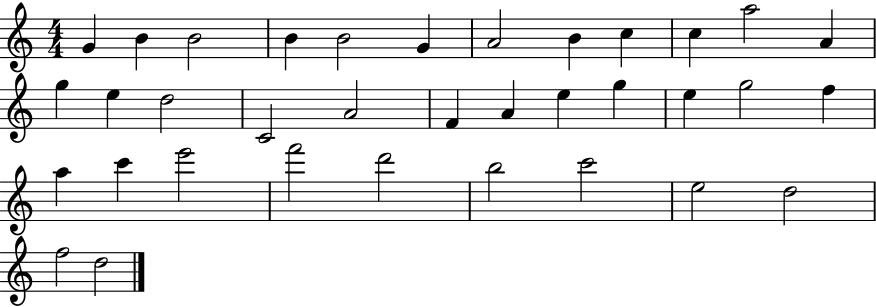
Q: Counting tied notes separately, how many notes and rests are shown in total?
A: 35